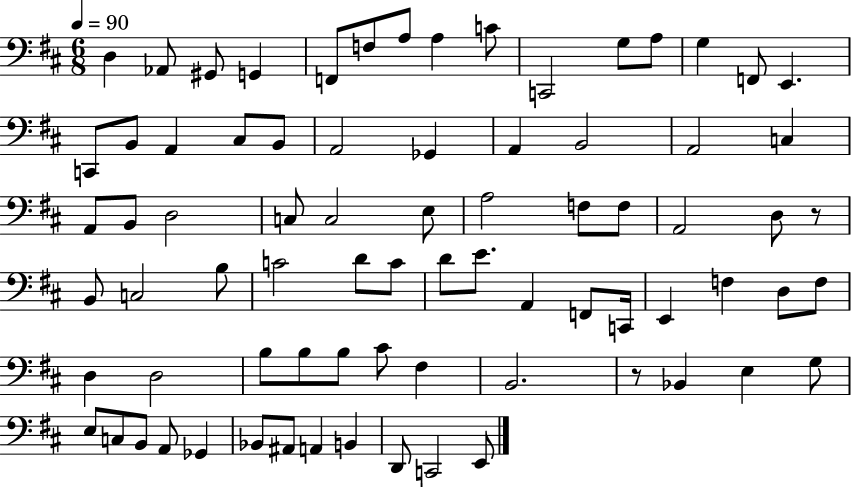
X:1
T:
M:6/8
L:1/8
Q:1/4=90
K:D clef=bass
D,2 _A,, ^G,, =G,,2 | =F,, =F, A, A,2 =C | =C,,4 G, A, | G,2 =F,, E,,3 |
=C,, B,, A,,2 ^C, B,, | A,,4 _G,,2 | A,,2 B,,4 | A,,4 =C,2 |
A,, B,, D,4 | =C, =C,4 E, | A,4 =F, =F, | A,,4 D, z |
B,, =C,4 B, | =C4 D =C | D E3/2 A,,2 =F,, =C,,/2 | E,,2 =F,2 D, =F, |
D,2 D,4 | B, B, B, C F,2 | B,,6 | z _B,,2 E,2 G, |
E, =C, B,, A,, _G,,2 | _B,, ^A,, =A,,2 =B,,2 | D,, =C,,4 E,, |]